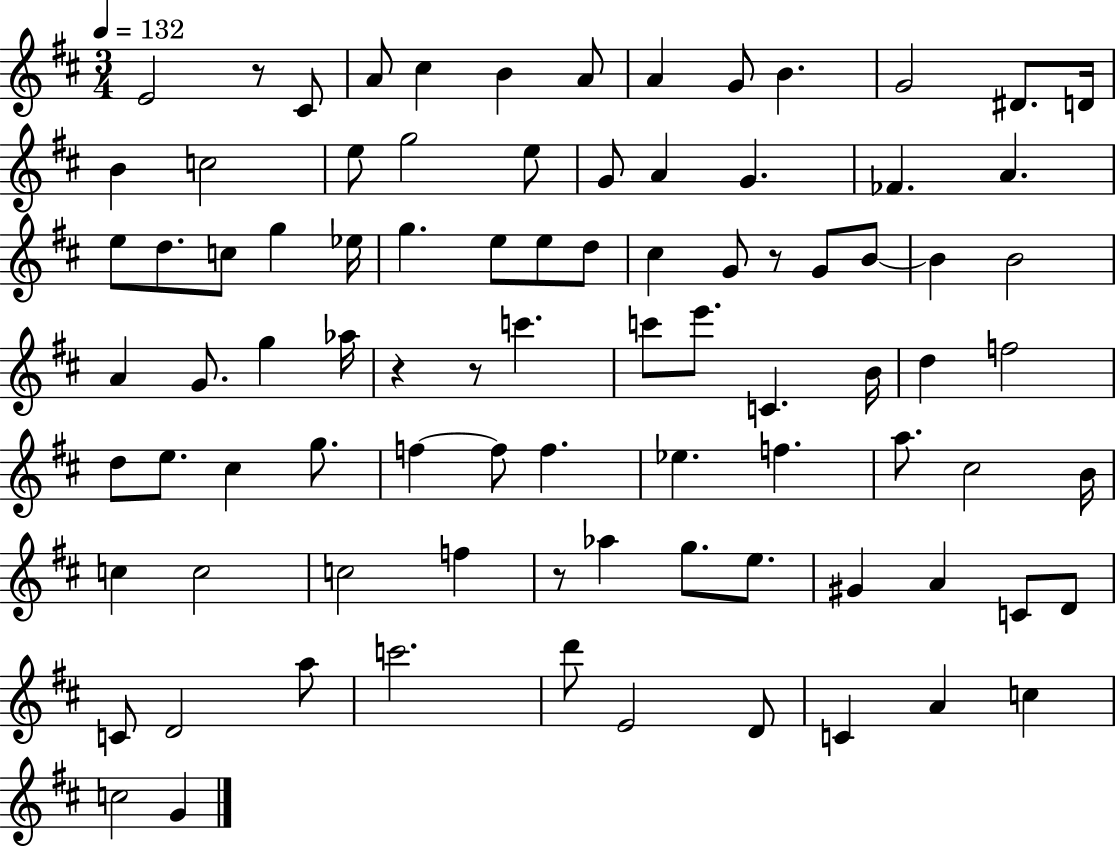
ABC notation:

X:1
T:
M:3/4
L:1/8
Q:1/4=132
K:D
E4 z C | A c2 B2 A | A2 G B3 | G4 ^D3/2 =D/2 |
B2 =c4 | e g4 e | G A2 G3 | _F3 A3 |
e d3/2 =c g2 _e/2 | g3 e e d | c2 G z G B- | B2 B4 |
A2 G3/2 g2 _a/2 | z2 z =c'3 | =c' e'3/2 =C3 B/2 | d2 =f4 |
d e3/2 c2 g3/2 | =f2- =f =f3 | _e3 =f3 | a3/2 c4 B/2 |
=c2 =c4 | =c4 =f2 | z _a2 g3/2 e3/2 | ^G2 A2 =C D |
=C D4 a | =c'6 | d' E4 D | =C2 A2 =c2 |
=c4 G2 |]